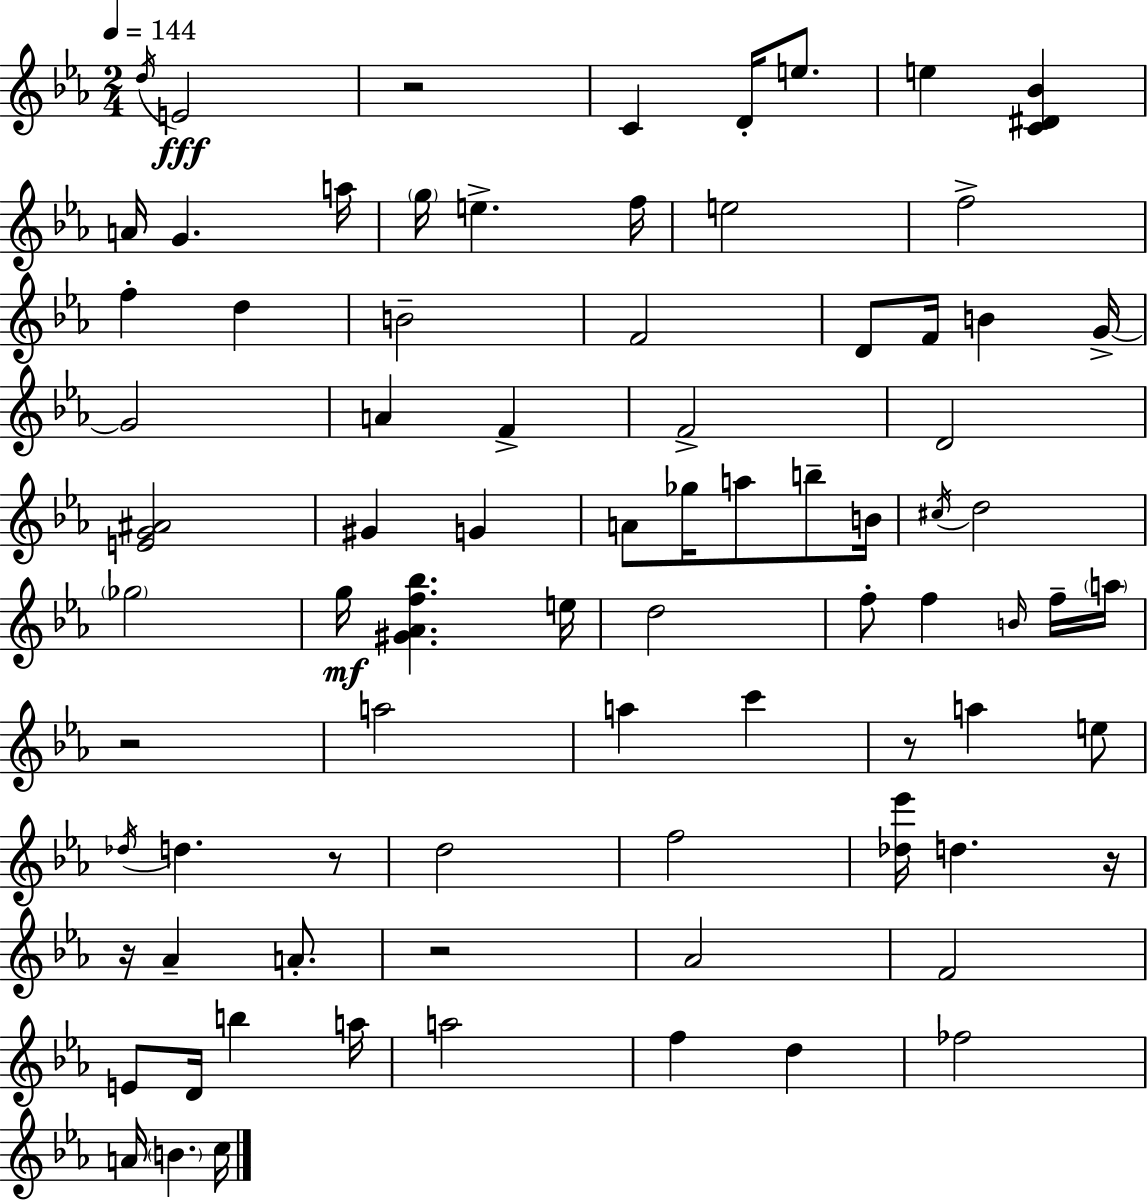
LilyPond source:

{
  \clef treble
  \numericTimeSignature
  \time 2/4
  \key ees \major
  \tempo 4 = 144
  \acciaccatura { d''16 }\fff e'2 | r2 | c'4 d'16-. e''8. | e''4 <c' dis' bes'>4 | \break a'16 g'4. a''16 | \parenthesize g''16 e''4.-> f''16 | e''2 | f''2-> | \break f''4-. d''4 | b'2-- | f'2 | d'8 f'16 b'4 g'16->~ | \break g'2 | a'4 f'4-> | f'2-> | d'2 | \break <e' g' ais'>2 | gis'4 g'4 | a'8 ges''16 a''8 b''8-- b'16 | \acciaccatura { cis''16 } d''2 | \break \parenthesize ges''2 | g''16\mf <gis' aes' f'' bes''>4. e''16 | d''2 | f''8-. f''4 \grace { b'16 } f''16-- \parenthesize a''16 | \break r2 | a''2 | a''4 c'''4 | r8 a''4 e''8 | \break \acciaccatura { des''16 } d''4. r8 | d''2 | f''2 | <des'' ees'''>16 d''4. r16 | \break r16 aes'4-- a'8.-. | r2 | aes'2 | f'2 | \break e'8 d'16 b''4 a''16 | a''2 | f''4 d''4 | fes''2 | \break a'16 \parenthesize b'4. c''16 | \bar "|."
}